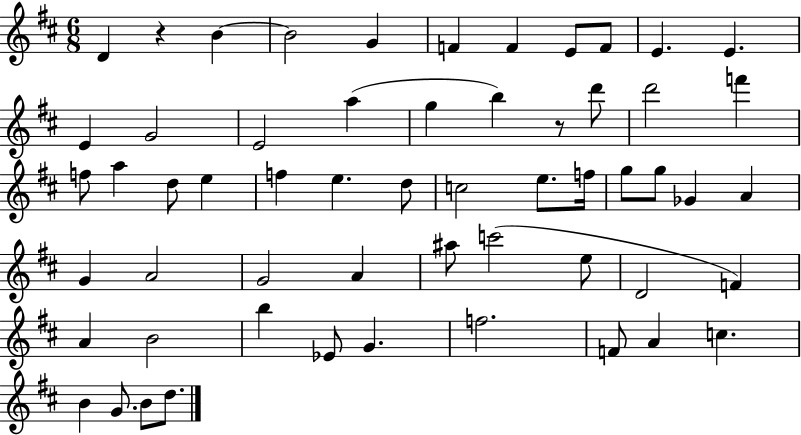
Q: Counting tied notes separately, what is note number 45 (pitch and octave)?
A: B5